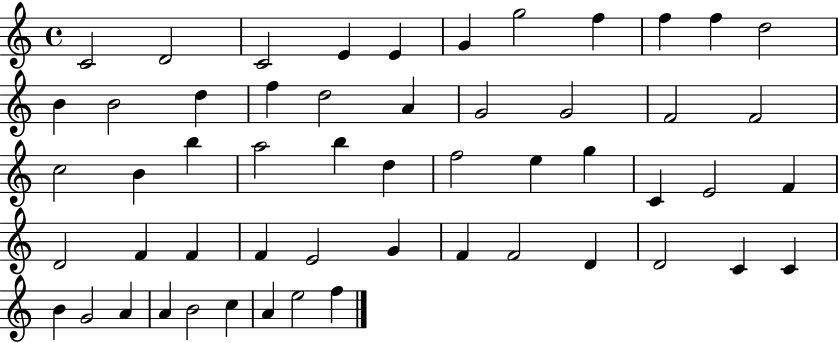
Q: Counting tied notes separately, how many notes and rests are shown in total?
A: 54